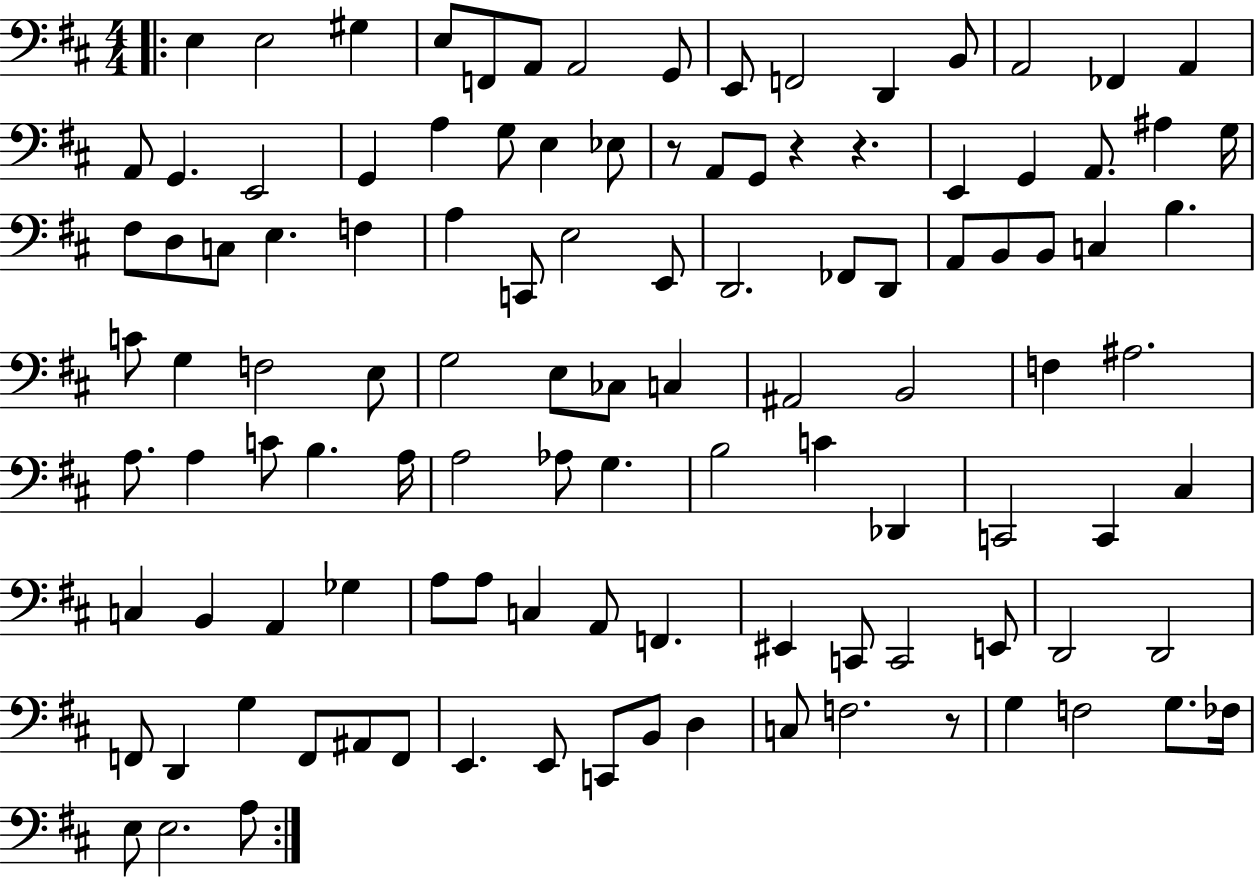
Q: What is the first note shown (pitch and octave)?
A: E3